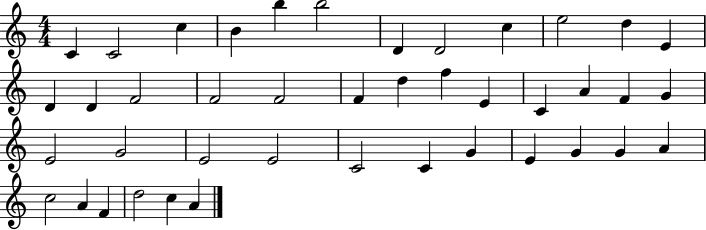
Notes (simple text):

C4/q C4/h C5/q B4/q B5/q B5/h D4/q D4/h C5/q E5/h D5/q E4/q D4/q D4/q F4/h F4/h F4/h F4/q D5/q F5/q E4/q C4/q A4/q F4/q G4/q E4/h G4/h E4/h E4/h C4/h C4/q G4/q E4/q G4/q G4/q A4/q C5/h A4/q F4/q D5/h C5/q A4/q